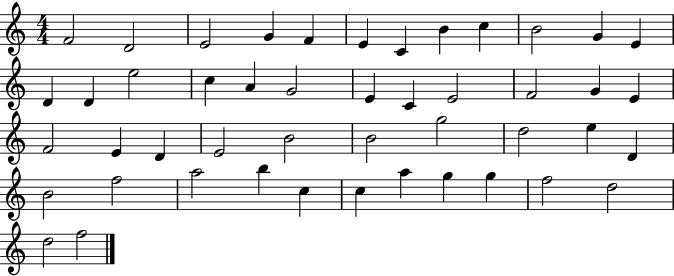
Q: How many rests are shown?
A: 0